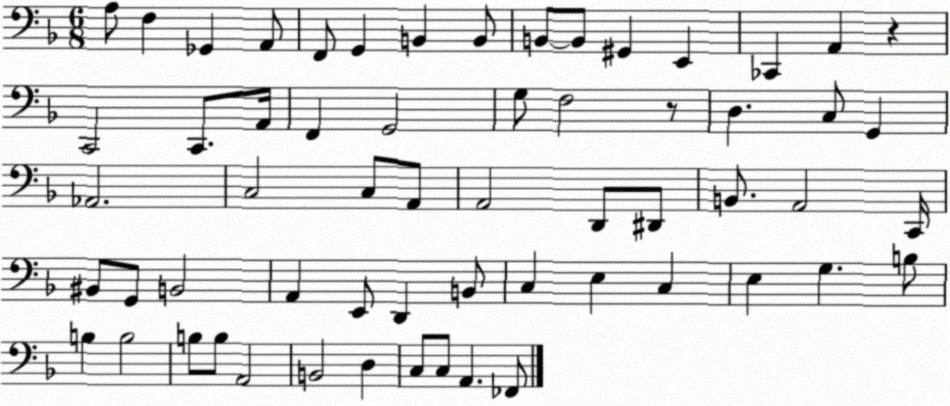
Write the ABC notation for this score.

X:1
T:
M:6/8
L:1/8
K:F clef=bass
A, F,2 _G,,2 A,, | F,, G,,2 =B,,2 =B,, | =B,,- =B,, ^G,,2 E,,2 | _C,,2 A,,2 z2 |
C,,4 C,,3/2 A,,/2 | F,,2 G,,4 | G, F,4 z | D,3 C, G,,2 |
_A,,6 | C,4 C, A,, | A,,4 D,, ^D,, | =B,,3/2 A,,4 C,,/2 |
^B,, G,, =B,,4 | A,,2 E,, D,,2 =B,, | C,2 E,2 C,2 | E,2 G,3 =B, |
=B,2 =B,4 | =B, =B, A,,4 | =B,,4 D,2 | C, C, A,,3 _F,, |]